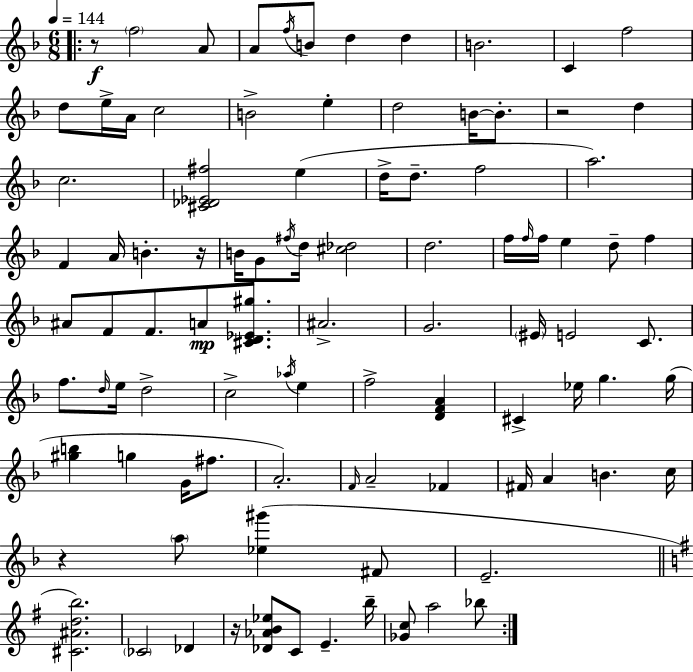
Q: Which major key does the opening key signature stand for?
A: F major